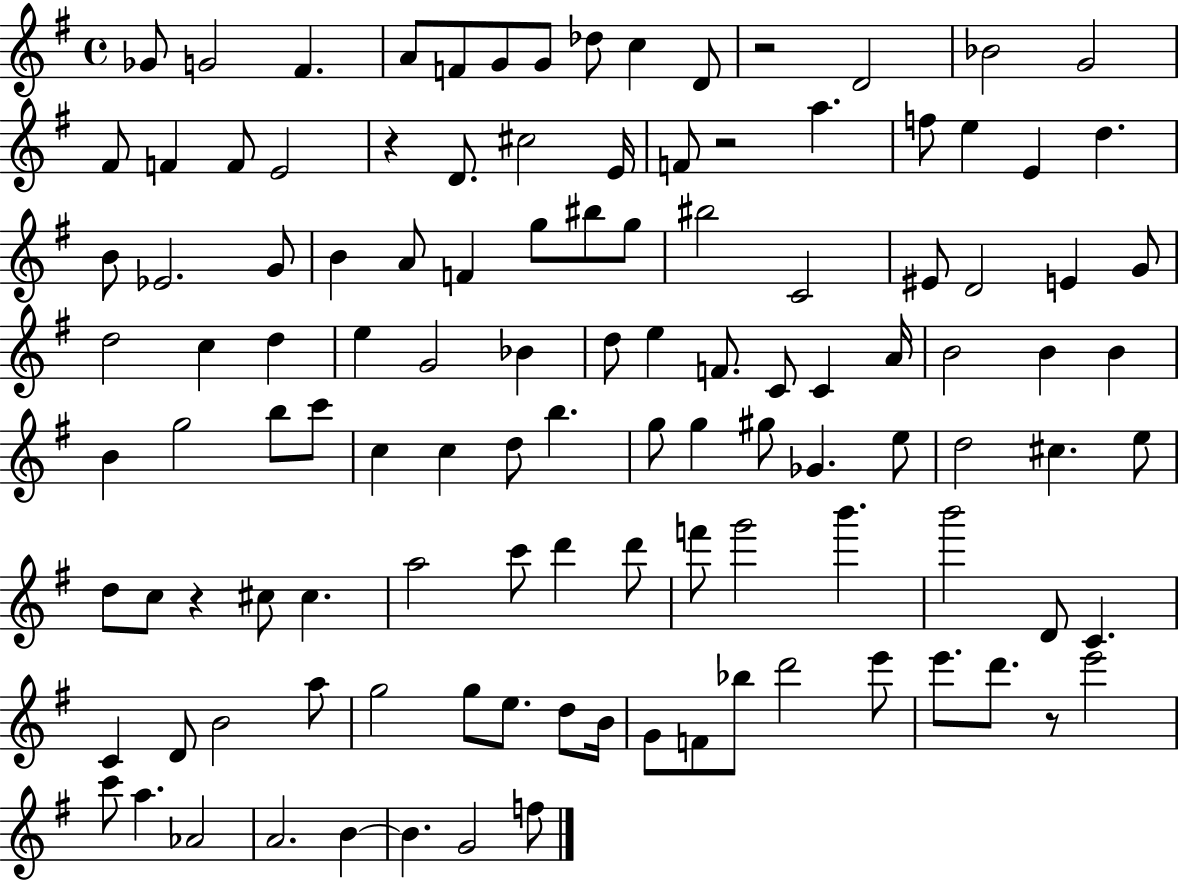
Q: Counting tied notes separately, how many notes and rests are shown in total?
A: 116